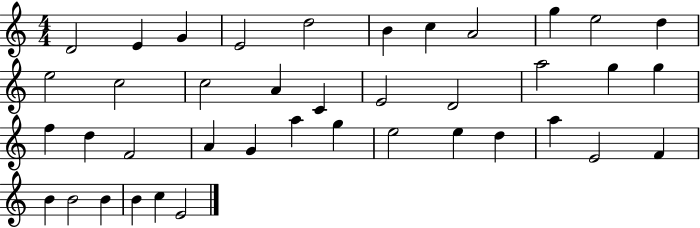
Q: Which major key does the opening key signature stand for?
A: C major